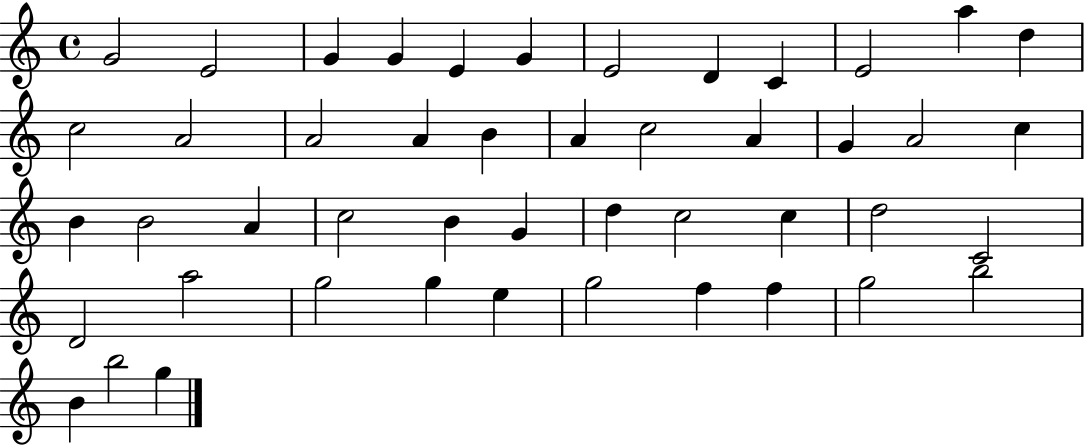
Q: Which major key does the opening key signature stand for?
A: C major